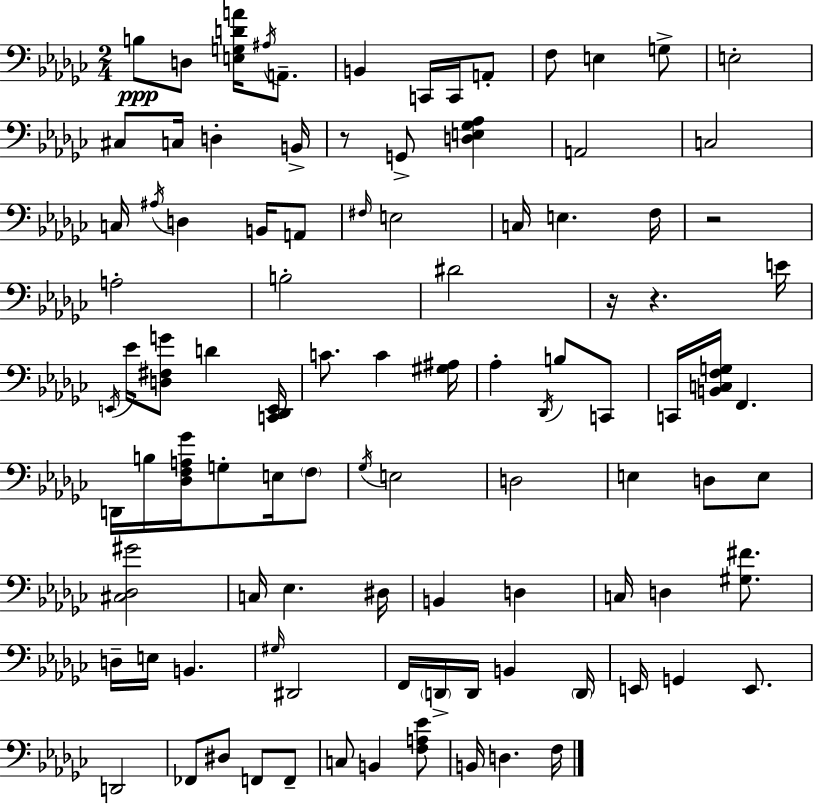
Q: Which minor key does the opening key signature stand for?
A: Eb minor